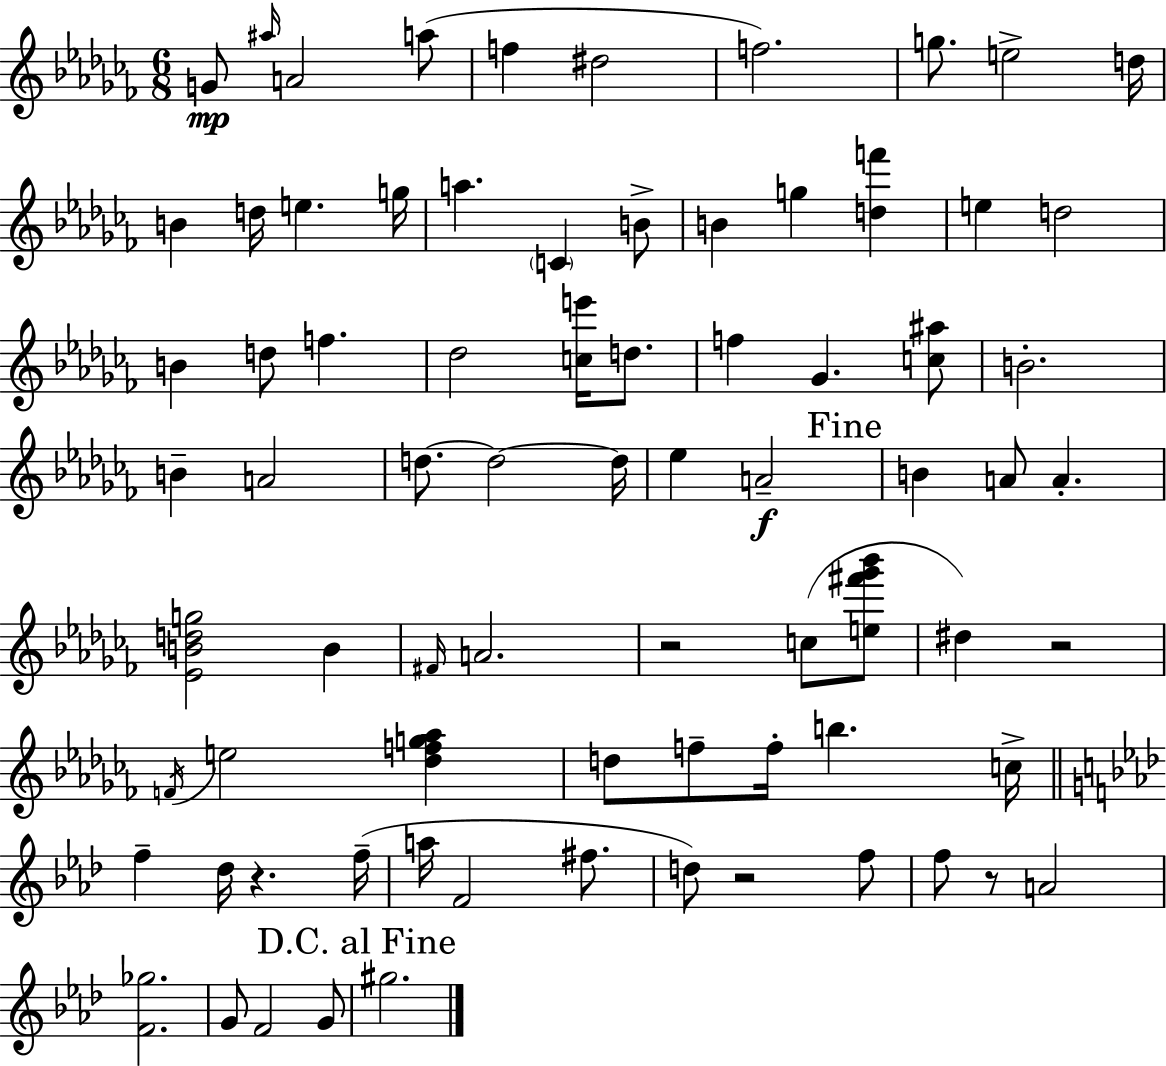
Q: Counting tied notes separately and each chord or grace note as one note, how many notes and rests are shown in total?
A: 77